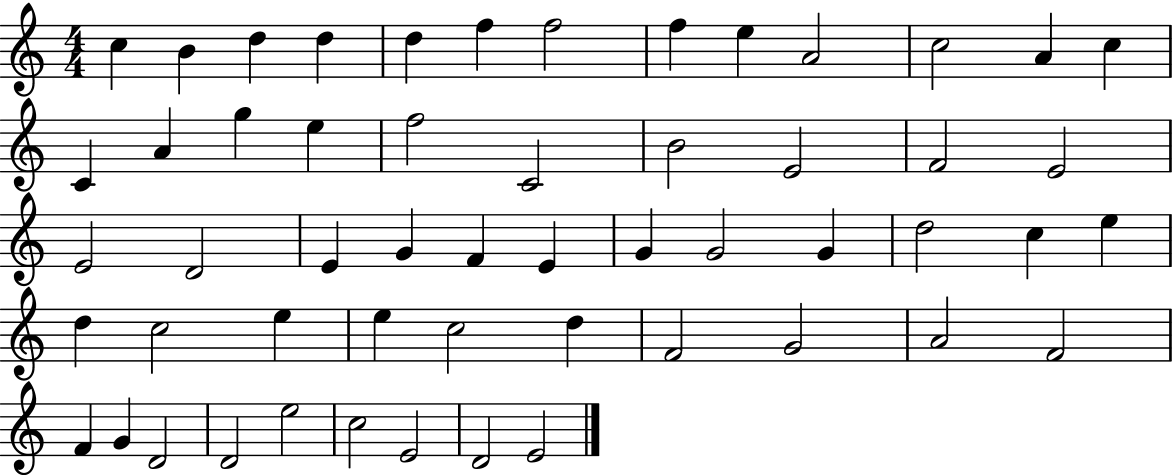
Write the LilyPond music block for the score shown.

{
  \clef treble
  \numericTimeSignature
  \time 4/4
  \key c \major
  c''4 b'4 d''4 d''4 | d''4 f''4 f''2 | f''4 e''4 a'2 | c''2 a'4 c''4 | \break c'4 a'4 g''4 e''4 | f''2 c'2 | b'2 e'2 | f'2 e'2 | \break e'2 d'2 | e'4 g'4 f'4 e'4 | g'4 g'2 g'4 | d''2 c''4 e''4 | \break d''4 c''2 e''4 | e''4 c''2 d''4 | f'2 g'2 | a'2 f'2 | \break f'4 g'4 d'2 | d'2 e''2 | c''2 e'2 | d'2 e'2 | \break \bar "|."
}